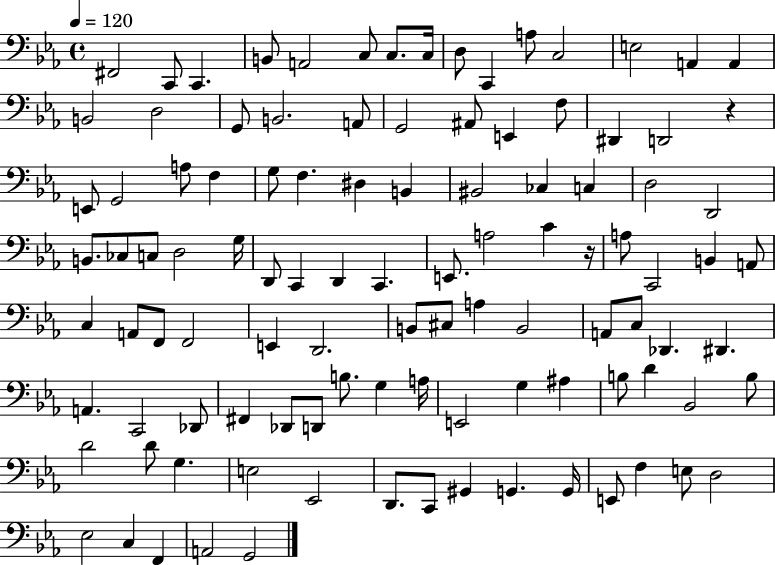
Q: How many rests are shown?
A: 2